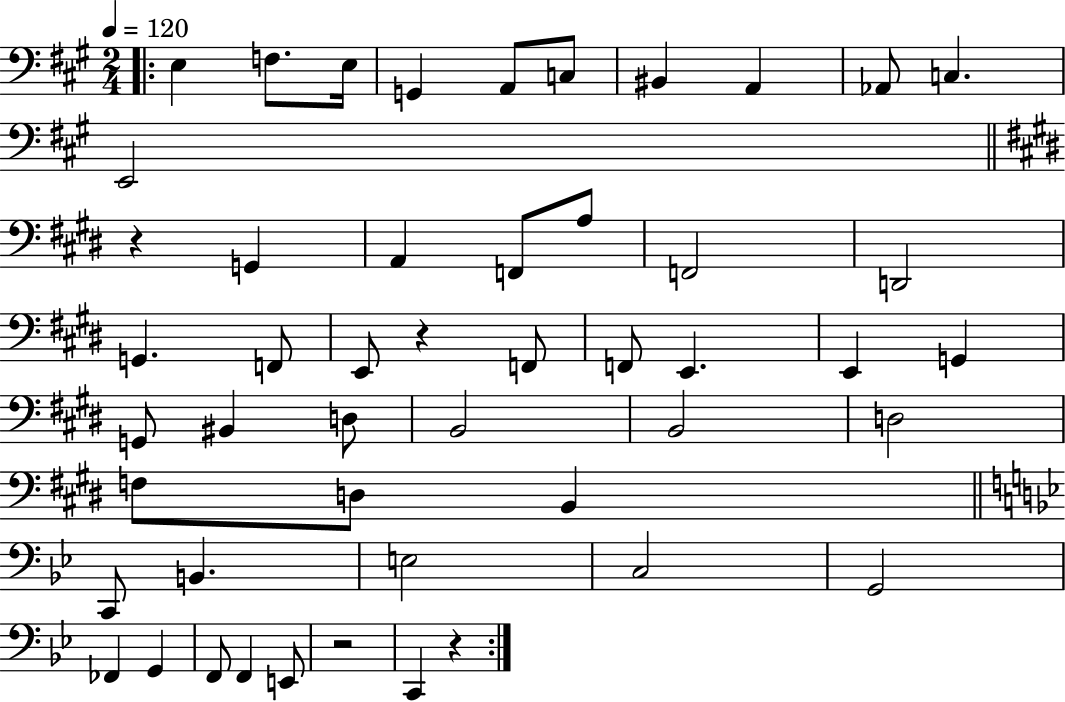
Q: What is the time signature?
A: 2/4